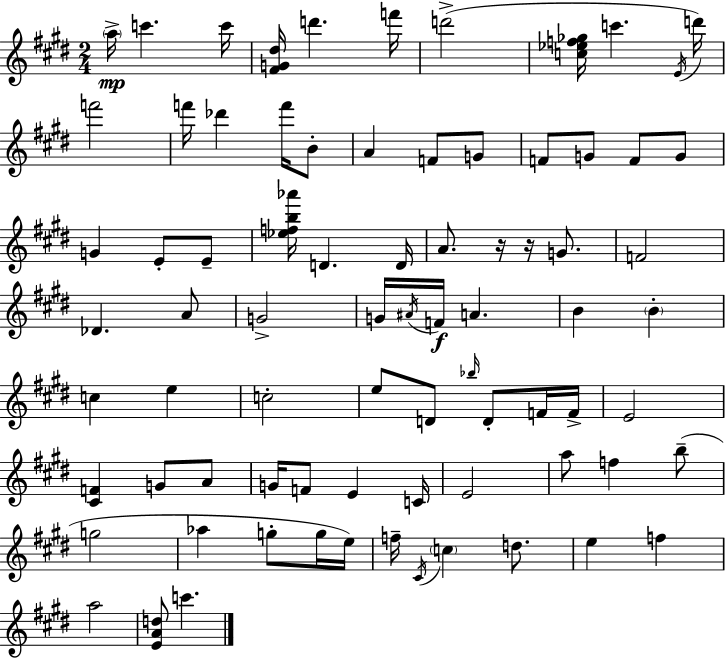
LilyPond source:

{
  \clef treble
  \numericTimeSignature
  \time 2/4
  \key e \major
  \parenthesize a''16->\mp c'''4. c'''16 | <fis' g' dis''>16 d'''4. f'''16 | d'''2->( | <c'' ees'' f'' ges''>16 c'''4. \acciaccatura { e'16 } d'''16) | \break f'''2 | f'''16 des'''4 f'''16 b'8-. | a'4 f'8 g'8 | f'8 g'8 f'8 g'8 | \break g'4 e'8-. e'8-- | <ees'' f'' b'' aes'''>16 d'4. d'16 | a'8. r16 r16 g'8. | f'2 | \break des'4. a'8 | g'2-> | g'16 \acciaccatura { ais'16 } f'16\f a'4. | b'4 \parenthesize b'4-. | \break c''4 e''4 | c''2-. | e''8 d'8 \grace { bes''16 } d'8-. f'16 f'16-> | e'2 | \break <cis' f'>4 g'8 a'8 | g'16 f'8 e'4 c'16 | e'2 | a''8 f''4 b''8--( | \break g''2 | aes''4 g''8-. g''16 e''16) | f''16-- \acciaccatura { cis'16 } \parenthesize c''4 d''8. | e''4 f''4 | \break a''2 | <e' a' d''>8 c'''4. | \bar "|."
}